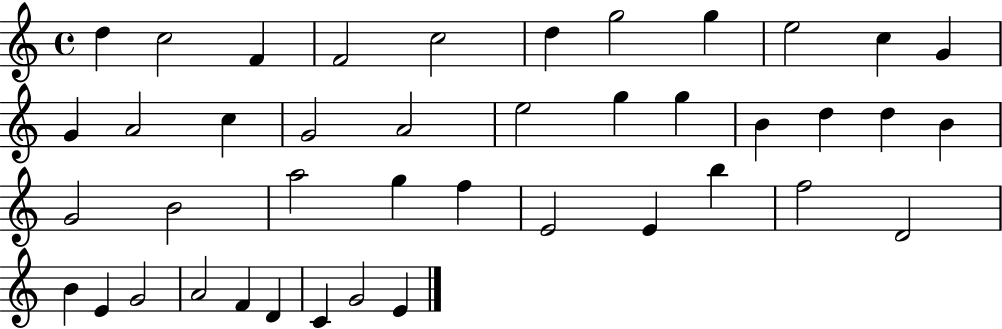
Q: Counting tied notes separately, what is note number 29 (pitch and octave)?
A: E4